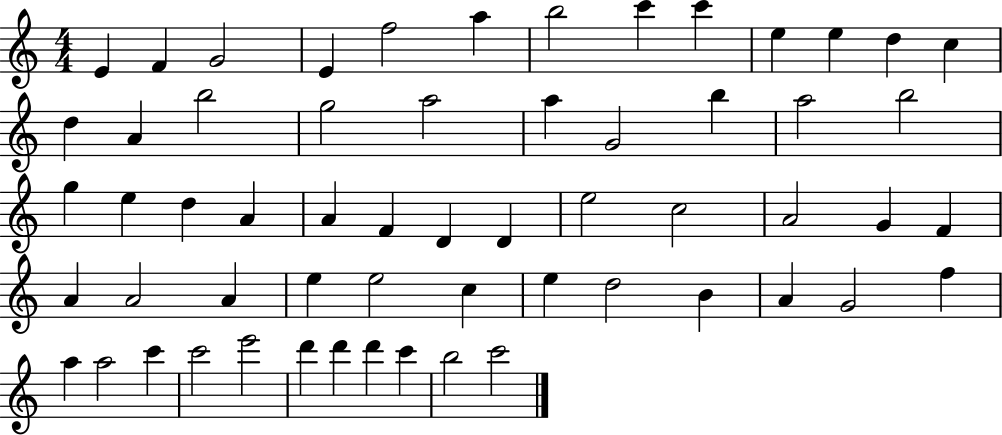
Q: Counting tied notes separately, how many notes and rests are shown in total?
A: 59